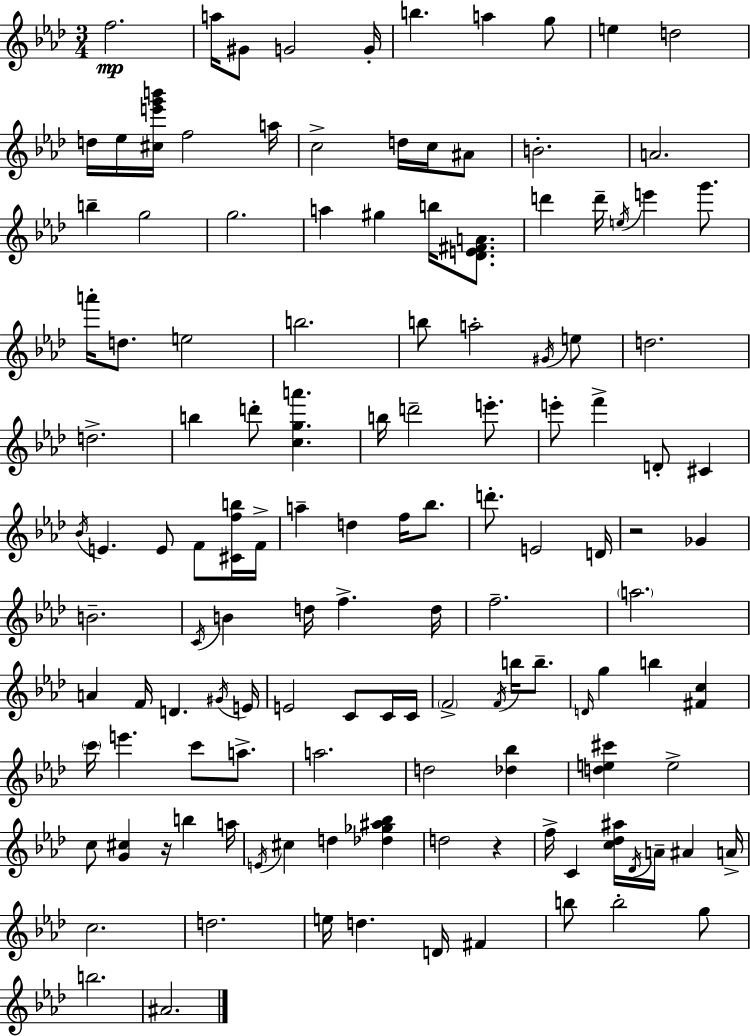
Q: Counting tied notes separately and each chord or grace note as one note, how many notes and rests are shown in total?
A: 131